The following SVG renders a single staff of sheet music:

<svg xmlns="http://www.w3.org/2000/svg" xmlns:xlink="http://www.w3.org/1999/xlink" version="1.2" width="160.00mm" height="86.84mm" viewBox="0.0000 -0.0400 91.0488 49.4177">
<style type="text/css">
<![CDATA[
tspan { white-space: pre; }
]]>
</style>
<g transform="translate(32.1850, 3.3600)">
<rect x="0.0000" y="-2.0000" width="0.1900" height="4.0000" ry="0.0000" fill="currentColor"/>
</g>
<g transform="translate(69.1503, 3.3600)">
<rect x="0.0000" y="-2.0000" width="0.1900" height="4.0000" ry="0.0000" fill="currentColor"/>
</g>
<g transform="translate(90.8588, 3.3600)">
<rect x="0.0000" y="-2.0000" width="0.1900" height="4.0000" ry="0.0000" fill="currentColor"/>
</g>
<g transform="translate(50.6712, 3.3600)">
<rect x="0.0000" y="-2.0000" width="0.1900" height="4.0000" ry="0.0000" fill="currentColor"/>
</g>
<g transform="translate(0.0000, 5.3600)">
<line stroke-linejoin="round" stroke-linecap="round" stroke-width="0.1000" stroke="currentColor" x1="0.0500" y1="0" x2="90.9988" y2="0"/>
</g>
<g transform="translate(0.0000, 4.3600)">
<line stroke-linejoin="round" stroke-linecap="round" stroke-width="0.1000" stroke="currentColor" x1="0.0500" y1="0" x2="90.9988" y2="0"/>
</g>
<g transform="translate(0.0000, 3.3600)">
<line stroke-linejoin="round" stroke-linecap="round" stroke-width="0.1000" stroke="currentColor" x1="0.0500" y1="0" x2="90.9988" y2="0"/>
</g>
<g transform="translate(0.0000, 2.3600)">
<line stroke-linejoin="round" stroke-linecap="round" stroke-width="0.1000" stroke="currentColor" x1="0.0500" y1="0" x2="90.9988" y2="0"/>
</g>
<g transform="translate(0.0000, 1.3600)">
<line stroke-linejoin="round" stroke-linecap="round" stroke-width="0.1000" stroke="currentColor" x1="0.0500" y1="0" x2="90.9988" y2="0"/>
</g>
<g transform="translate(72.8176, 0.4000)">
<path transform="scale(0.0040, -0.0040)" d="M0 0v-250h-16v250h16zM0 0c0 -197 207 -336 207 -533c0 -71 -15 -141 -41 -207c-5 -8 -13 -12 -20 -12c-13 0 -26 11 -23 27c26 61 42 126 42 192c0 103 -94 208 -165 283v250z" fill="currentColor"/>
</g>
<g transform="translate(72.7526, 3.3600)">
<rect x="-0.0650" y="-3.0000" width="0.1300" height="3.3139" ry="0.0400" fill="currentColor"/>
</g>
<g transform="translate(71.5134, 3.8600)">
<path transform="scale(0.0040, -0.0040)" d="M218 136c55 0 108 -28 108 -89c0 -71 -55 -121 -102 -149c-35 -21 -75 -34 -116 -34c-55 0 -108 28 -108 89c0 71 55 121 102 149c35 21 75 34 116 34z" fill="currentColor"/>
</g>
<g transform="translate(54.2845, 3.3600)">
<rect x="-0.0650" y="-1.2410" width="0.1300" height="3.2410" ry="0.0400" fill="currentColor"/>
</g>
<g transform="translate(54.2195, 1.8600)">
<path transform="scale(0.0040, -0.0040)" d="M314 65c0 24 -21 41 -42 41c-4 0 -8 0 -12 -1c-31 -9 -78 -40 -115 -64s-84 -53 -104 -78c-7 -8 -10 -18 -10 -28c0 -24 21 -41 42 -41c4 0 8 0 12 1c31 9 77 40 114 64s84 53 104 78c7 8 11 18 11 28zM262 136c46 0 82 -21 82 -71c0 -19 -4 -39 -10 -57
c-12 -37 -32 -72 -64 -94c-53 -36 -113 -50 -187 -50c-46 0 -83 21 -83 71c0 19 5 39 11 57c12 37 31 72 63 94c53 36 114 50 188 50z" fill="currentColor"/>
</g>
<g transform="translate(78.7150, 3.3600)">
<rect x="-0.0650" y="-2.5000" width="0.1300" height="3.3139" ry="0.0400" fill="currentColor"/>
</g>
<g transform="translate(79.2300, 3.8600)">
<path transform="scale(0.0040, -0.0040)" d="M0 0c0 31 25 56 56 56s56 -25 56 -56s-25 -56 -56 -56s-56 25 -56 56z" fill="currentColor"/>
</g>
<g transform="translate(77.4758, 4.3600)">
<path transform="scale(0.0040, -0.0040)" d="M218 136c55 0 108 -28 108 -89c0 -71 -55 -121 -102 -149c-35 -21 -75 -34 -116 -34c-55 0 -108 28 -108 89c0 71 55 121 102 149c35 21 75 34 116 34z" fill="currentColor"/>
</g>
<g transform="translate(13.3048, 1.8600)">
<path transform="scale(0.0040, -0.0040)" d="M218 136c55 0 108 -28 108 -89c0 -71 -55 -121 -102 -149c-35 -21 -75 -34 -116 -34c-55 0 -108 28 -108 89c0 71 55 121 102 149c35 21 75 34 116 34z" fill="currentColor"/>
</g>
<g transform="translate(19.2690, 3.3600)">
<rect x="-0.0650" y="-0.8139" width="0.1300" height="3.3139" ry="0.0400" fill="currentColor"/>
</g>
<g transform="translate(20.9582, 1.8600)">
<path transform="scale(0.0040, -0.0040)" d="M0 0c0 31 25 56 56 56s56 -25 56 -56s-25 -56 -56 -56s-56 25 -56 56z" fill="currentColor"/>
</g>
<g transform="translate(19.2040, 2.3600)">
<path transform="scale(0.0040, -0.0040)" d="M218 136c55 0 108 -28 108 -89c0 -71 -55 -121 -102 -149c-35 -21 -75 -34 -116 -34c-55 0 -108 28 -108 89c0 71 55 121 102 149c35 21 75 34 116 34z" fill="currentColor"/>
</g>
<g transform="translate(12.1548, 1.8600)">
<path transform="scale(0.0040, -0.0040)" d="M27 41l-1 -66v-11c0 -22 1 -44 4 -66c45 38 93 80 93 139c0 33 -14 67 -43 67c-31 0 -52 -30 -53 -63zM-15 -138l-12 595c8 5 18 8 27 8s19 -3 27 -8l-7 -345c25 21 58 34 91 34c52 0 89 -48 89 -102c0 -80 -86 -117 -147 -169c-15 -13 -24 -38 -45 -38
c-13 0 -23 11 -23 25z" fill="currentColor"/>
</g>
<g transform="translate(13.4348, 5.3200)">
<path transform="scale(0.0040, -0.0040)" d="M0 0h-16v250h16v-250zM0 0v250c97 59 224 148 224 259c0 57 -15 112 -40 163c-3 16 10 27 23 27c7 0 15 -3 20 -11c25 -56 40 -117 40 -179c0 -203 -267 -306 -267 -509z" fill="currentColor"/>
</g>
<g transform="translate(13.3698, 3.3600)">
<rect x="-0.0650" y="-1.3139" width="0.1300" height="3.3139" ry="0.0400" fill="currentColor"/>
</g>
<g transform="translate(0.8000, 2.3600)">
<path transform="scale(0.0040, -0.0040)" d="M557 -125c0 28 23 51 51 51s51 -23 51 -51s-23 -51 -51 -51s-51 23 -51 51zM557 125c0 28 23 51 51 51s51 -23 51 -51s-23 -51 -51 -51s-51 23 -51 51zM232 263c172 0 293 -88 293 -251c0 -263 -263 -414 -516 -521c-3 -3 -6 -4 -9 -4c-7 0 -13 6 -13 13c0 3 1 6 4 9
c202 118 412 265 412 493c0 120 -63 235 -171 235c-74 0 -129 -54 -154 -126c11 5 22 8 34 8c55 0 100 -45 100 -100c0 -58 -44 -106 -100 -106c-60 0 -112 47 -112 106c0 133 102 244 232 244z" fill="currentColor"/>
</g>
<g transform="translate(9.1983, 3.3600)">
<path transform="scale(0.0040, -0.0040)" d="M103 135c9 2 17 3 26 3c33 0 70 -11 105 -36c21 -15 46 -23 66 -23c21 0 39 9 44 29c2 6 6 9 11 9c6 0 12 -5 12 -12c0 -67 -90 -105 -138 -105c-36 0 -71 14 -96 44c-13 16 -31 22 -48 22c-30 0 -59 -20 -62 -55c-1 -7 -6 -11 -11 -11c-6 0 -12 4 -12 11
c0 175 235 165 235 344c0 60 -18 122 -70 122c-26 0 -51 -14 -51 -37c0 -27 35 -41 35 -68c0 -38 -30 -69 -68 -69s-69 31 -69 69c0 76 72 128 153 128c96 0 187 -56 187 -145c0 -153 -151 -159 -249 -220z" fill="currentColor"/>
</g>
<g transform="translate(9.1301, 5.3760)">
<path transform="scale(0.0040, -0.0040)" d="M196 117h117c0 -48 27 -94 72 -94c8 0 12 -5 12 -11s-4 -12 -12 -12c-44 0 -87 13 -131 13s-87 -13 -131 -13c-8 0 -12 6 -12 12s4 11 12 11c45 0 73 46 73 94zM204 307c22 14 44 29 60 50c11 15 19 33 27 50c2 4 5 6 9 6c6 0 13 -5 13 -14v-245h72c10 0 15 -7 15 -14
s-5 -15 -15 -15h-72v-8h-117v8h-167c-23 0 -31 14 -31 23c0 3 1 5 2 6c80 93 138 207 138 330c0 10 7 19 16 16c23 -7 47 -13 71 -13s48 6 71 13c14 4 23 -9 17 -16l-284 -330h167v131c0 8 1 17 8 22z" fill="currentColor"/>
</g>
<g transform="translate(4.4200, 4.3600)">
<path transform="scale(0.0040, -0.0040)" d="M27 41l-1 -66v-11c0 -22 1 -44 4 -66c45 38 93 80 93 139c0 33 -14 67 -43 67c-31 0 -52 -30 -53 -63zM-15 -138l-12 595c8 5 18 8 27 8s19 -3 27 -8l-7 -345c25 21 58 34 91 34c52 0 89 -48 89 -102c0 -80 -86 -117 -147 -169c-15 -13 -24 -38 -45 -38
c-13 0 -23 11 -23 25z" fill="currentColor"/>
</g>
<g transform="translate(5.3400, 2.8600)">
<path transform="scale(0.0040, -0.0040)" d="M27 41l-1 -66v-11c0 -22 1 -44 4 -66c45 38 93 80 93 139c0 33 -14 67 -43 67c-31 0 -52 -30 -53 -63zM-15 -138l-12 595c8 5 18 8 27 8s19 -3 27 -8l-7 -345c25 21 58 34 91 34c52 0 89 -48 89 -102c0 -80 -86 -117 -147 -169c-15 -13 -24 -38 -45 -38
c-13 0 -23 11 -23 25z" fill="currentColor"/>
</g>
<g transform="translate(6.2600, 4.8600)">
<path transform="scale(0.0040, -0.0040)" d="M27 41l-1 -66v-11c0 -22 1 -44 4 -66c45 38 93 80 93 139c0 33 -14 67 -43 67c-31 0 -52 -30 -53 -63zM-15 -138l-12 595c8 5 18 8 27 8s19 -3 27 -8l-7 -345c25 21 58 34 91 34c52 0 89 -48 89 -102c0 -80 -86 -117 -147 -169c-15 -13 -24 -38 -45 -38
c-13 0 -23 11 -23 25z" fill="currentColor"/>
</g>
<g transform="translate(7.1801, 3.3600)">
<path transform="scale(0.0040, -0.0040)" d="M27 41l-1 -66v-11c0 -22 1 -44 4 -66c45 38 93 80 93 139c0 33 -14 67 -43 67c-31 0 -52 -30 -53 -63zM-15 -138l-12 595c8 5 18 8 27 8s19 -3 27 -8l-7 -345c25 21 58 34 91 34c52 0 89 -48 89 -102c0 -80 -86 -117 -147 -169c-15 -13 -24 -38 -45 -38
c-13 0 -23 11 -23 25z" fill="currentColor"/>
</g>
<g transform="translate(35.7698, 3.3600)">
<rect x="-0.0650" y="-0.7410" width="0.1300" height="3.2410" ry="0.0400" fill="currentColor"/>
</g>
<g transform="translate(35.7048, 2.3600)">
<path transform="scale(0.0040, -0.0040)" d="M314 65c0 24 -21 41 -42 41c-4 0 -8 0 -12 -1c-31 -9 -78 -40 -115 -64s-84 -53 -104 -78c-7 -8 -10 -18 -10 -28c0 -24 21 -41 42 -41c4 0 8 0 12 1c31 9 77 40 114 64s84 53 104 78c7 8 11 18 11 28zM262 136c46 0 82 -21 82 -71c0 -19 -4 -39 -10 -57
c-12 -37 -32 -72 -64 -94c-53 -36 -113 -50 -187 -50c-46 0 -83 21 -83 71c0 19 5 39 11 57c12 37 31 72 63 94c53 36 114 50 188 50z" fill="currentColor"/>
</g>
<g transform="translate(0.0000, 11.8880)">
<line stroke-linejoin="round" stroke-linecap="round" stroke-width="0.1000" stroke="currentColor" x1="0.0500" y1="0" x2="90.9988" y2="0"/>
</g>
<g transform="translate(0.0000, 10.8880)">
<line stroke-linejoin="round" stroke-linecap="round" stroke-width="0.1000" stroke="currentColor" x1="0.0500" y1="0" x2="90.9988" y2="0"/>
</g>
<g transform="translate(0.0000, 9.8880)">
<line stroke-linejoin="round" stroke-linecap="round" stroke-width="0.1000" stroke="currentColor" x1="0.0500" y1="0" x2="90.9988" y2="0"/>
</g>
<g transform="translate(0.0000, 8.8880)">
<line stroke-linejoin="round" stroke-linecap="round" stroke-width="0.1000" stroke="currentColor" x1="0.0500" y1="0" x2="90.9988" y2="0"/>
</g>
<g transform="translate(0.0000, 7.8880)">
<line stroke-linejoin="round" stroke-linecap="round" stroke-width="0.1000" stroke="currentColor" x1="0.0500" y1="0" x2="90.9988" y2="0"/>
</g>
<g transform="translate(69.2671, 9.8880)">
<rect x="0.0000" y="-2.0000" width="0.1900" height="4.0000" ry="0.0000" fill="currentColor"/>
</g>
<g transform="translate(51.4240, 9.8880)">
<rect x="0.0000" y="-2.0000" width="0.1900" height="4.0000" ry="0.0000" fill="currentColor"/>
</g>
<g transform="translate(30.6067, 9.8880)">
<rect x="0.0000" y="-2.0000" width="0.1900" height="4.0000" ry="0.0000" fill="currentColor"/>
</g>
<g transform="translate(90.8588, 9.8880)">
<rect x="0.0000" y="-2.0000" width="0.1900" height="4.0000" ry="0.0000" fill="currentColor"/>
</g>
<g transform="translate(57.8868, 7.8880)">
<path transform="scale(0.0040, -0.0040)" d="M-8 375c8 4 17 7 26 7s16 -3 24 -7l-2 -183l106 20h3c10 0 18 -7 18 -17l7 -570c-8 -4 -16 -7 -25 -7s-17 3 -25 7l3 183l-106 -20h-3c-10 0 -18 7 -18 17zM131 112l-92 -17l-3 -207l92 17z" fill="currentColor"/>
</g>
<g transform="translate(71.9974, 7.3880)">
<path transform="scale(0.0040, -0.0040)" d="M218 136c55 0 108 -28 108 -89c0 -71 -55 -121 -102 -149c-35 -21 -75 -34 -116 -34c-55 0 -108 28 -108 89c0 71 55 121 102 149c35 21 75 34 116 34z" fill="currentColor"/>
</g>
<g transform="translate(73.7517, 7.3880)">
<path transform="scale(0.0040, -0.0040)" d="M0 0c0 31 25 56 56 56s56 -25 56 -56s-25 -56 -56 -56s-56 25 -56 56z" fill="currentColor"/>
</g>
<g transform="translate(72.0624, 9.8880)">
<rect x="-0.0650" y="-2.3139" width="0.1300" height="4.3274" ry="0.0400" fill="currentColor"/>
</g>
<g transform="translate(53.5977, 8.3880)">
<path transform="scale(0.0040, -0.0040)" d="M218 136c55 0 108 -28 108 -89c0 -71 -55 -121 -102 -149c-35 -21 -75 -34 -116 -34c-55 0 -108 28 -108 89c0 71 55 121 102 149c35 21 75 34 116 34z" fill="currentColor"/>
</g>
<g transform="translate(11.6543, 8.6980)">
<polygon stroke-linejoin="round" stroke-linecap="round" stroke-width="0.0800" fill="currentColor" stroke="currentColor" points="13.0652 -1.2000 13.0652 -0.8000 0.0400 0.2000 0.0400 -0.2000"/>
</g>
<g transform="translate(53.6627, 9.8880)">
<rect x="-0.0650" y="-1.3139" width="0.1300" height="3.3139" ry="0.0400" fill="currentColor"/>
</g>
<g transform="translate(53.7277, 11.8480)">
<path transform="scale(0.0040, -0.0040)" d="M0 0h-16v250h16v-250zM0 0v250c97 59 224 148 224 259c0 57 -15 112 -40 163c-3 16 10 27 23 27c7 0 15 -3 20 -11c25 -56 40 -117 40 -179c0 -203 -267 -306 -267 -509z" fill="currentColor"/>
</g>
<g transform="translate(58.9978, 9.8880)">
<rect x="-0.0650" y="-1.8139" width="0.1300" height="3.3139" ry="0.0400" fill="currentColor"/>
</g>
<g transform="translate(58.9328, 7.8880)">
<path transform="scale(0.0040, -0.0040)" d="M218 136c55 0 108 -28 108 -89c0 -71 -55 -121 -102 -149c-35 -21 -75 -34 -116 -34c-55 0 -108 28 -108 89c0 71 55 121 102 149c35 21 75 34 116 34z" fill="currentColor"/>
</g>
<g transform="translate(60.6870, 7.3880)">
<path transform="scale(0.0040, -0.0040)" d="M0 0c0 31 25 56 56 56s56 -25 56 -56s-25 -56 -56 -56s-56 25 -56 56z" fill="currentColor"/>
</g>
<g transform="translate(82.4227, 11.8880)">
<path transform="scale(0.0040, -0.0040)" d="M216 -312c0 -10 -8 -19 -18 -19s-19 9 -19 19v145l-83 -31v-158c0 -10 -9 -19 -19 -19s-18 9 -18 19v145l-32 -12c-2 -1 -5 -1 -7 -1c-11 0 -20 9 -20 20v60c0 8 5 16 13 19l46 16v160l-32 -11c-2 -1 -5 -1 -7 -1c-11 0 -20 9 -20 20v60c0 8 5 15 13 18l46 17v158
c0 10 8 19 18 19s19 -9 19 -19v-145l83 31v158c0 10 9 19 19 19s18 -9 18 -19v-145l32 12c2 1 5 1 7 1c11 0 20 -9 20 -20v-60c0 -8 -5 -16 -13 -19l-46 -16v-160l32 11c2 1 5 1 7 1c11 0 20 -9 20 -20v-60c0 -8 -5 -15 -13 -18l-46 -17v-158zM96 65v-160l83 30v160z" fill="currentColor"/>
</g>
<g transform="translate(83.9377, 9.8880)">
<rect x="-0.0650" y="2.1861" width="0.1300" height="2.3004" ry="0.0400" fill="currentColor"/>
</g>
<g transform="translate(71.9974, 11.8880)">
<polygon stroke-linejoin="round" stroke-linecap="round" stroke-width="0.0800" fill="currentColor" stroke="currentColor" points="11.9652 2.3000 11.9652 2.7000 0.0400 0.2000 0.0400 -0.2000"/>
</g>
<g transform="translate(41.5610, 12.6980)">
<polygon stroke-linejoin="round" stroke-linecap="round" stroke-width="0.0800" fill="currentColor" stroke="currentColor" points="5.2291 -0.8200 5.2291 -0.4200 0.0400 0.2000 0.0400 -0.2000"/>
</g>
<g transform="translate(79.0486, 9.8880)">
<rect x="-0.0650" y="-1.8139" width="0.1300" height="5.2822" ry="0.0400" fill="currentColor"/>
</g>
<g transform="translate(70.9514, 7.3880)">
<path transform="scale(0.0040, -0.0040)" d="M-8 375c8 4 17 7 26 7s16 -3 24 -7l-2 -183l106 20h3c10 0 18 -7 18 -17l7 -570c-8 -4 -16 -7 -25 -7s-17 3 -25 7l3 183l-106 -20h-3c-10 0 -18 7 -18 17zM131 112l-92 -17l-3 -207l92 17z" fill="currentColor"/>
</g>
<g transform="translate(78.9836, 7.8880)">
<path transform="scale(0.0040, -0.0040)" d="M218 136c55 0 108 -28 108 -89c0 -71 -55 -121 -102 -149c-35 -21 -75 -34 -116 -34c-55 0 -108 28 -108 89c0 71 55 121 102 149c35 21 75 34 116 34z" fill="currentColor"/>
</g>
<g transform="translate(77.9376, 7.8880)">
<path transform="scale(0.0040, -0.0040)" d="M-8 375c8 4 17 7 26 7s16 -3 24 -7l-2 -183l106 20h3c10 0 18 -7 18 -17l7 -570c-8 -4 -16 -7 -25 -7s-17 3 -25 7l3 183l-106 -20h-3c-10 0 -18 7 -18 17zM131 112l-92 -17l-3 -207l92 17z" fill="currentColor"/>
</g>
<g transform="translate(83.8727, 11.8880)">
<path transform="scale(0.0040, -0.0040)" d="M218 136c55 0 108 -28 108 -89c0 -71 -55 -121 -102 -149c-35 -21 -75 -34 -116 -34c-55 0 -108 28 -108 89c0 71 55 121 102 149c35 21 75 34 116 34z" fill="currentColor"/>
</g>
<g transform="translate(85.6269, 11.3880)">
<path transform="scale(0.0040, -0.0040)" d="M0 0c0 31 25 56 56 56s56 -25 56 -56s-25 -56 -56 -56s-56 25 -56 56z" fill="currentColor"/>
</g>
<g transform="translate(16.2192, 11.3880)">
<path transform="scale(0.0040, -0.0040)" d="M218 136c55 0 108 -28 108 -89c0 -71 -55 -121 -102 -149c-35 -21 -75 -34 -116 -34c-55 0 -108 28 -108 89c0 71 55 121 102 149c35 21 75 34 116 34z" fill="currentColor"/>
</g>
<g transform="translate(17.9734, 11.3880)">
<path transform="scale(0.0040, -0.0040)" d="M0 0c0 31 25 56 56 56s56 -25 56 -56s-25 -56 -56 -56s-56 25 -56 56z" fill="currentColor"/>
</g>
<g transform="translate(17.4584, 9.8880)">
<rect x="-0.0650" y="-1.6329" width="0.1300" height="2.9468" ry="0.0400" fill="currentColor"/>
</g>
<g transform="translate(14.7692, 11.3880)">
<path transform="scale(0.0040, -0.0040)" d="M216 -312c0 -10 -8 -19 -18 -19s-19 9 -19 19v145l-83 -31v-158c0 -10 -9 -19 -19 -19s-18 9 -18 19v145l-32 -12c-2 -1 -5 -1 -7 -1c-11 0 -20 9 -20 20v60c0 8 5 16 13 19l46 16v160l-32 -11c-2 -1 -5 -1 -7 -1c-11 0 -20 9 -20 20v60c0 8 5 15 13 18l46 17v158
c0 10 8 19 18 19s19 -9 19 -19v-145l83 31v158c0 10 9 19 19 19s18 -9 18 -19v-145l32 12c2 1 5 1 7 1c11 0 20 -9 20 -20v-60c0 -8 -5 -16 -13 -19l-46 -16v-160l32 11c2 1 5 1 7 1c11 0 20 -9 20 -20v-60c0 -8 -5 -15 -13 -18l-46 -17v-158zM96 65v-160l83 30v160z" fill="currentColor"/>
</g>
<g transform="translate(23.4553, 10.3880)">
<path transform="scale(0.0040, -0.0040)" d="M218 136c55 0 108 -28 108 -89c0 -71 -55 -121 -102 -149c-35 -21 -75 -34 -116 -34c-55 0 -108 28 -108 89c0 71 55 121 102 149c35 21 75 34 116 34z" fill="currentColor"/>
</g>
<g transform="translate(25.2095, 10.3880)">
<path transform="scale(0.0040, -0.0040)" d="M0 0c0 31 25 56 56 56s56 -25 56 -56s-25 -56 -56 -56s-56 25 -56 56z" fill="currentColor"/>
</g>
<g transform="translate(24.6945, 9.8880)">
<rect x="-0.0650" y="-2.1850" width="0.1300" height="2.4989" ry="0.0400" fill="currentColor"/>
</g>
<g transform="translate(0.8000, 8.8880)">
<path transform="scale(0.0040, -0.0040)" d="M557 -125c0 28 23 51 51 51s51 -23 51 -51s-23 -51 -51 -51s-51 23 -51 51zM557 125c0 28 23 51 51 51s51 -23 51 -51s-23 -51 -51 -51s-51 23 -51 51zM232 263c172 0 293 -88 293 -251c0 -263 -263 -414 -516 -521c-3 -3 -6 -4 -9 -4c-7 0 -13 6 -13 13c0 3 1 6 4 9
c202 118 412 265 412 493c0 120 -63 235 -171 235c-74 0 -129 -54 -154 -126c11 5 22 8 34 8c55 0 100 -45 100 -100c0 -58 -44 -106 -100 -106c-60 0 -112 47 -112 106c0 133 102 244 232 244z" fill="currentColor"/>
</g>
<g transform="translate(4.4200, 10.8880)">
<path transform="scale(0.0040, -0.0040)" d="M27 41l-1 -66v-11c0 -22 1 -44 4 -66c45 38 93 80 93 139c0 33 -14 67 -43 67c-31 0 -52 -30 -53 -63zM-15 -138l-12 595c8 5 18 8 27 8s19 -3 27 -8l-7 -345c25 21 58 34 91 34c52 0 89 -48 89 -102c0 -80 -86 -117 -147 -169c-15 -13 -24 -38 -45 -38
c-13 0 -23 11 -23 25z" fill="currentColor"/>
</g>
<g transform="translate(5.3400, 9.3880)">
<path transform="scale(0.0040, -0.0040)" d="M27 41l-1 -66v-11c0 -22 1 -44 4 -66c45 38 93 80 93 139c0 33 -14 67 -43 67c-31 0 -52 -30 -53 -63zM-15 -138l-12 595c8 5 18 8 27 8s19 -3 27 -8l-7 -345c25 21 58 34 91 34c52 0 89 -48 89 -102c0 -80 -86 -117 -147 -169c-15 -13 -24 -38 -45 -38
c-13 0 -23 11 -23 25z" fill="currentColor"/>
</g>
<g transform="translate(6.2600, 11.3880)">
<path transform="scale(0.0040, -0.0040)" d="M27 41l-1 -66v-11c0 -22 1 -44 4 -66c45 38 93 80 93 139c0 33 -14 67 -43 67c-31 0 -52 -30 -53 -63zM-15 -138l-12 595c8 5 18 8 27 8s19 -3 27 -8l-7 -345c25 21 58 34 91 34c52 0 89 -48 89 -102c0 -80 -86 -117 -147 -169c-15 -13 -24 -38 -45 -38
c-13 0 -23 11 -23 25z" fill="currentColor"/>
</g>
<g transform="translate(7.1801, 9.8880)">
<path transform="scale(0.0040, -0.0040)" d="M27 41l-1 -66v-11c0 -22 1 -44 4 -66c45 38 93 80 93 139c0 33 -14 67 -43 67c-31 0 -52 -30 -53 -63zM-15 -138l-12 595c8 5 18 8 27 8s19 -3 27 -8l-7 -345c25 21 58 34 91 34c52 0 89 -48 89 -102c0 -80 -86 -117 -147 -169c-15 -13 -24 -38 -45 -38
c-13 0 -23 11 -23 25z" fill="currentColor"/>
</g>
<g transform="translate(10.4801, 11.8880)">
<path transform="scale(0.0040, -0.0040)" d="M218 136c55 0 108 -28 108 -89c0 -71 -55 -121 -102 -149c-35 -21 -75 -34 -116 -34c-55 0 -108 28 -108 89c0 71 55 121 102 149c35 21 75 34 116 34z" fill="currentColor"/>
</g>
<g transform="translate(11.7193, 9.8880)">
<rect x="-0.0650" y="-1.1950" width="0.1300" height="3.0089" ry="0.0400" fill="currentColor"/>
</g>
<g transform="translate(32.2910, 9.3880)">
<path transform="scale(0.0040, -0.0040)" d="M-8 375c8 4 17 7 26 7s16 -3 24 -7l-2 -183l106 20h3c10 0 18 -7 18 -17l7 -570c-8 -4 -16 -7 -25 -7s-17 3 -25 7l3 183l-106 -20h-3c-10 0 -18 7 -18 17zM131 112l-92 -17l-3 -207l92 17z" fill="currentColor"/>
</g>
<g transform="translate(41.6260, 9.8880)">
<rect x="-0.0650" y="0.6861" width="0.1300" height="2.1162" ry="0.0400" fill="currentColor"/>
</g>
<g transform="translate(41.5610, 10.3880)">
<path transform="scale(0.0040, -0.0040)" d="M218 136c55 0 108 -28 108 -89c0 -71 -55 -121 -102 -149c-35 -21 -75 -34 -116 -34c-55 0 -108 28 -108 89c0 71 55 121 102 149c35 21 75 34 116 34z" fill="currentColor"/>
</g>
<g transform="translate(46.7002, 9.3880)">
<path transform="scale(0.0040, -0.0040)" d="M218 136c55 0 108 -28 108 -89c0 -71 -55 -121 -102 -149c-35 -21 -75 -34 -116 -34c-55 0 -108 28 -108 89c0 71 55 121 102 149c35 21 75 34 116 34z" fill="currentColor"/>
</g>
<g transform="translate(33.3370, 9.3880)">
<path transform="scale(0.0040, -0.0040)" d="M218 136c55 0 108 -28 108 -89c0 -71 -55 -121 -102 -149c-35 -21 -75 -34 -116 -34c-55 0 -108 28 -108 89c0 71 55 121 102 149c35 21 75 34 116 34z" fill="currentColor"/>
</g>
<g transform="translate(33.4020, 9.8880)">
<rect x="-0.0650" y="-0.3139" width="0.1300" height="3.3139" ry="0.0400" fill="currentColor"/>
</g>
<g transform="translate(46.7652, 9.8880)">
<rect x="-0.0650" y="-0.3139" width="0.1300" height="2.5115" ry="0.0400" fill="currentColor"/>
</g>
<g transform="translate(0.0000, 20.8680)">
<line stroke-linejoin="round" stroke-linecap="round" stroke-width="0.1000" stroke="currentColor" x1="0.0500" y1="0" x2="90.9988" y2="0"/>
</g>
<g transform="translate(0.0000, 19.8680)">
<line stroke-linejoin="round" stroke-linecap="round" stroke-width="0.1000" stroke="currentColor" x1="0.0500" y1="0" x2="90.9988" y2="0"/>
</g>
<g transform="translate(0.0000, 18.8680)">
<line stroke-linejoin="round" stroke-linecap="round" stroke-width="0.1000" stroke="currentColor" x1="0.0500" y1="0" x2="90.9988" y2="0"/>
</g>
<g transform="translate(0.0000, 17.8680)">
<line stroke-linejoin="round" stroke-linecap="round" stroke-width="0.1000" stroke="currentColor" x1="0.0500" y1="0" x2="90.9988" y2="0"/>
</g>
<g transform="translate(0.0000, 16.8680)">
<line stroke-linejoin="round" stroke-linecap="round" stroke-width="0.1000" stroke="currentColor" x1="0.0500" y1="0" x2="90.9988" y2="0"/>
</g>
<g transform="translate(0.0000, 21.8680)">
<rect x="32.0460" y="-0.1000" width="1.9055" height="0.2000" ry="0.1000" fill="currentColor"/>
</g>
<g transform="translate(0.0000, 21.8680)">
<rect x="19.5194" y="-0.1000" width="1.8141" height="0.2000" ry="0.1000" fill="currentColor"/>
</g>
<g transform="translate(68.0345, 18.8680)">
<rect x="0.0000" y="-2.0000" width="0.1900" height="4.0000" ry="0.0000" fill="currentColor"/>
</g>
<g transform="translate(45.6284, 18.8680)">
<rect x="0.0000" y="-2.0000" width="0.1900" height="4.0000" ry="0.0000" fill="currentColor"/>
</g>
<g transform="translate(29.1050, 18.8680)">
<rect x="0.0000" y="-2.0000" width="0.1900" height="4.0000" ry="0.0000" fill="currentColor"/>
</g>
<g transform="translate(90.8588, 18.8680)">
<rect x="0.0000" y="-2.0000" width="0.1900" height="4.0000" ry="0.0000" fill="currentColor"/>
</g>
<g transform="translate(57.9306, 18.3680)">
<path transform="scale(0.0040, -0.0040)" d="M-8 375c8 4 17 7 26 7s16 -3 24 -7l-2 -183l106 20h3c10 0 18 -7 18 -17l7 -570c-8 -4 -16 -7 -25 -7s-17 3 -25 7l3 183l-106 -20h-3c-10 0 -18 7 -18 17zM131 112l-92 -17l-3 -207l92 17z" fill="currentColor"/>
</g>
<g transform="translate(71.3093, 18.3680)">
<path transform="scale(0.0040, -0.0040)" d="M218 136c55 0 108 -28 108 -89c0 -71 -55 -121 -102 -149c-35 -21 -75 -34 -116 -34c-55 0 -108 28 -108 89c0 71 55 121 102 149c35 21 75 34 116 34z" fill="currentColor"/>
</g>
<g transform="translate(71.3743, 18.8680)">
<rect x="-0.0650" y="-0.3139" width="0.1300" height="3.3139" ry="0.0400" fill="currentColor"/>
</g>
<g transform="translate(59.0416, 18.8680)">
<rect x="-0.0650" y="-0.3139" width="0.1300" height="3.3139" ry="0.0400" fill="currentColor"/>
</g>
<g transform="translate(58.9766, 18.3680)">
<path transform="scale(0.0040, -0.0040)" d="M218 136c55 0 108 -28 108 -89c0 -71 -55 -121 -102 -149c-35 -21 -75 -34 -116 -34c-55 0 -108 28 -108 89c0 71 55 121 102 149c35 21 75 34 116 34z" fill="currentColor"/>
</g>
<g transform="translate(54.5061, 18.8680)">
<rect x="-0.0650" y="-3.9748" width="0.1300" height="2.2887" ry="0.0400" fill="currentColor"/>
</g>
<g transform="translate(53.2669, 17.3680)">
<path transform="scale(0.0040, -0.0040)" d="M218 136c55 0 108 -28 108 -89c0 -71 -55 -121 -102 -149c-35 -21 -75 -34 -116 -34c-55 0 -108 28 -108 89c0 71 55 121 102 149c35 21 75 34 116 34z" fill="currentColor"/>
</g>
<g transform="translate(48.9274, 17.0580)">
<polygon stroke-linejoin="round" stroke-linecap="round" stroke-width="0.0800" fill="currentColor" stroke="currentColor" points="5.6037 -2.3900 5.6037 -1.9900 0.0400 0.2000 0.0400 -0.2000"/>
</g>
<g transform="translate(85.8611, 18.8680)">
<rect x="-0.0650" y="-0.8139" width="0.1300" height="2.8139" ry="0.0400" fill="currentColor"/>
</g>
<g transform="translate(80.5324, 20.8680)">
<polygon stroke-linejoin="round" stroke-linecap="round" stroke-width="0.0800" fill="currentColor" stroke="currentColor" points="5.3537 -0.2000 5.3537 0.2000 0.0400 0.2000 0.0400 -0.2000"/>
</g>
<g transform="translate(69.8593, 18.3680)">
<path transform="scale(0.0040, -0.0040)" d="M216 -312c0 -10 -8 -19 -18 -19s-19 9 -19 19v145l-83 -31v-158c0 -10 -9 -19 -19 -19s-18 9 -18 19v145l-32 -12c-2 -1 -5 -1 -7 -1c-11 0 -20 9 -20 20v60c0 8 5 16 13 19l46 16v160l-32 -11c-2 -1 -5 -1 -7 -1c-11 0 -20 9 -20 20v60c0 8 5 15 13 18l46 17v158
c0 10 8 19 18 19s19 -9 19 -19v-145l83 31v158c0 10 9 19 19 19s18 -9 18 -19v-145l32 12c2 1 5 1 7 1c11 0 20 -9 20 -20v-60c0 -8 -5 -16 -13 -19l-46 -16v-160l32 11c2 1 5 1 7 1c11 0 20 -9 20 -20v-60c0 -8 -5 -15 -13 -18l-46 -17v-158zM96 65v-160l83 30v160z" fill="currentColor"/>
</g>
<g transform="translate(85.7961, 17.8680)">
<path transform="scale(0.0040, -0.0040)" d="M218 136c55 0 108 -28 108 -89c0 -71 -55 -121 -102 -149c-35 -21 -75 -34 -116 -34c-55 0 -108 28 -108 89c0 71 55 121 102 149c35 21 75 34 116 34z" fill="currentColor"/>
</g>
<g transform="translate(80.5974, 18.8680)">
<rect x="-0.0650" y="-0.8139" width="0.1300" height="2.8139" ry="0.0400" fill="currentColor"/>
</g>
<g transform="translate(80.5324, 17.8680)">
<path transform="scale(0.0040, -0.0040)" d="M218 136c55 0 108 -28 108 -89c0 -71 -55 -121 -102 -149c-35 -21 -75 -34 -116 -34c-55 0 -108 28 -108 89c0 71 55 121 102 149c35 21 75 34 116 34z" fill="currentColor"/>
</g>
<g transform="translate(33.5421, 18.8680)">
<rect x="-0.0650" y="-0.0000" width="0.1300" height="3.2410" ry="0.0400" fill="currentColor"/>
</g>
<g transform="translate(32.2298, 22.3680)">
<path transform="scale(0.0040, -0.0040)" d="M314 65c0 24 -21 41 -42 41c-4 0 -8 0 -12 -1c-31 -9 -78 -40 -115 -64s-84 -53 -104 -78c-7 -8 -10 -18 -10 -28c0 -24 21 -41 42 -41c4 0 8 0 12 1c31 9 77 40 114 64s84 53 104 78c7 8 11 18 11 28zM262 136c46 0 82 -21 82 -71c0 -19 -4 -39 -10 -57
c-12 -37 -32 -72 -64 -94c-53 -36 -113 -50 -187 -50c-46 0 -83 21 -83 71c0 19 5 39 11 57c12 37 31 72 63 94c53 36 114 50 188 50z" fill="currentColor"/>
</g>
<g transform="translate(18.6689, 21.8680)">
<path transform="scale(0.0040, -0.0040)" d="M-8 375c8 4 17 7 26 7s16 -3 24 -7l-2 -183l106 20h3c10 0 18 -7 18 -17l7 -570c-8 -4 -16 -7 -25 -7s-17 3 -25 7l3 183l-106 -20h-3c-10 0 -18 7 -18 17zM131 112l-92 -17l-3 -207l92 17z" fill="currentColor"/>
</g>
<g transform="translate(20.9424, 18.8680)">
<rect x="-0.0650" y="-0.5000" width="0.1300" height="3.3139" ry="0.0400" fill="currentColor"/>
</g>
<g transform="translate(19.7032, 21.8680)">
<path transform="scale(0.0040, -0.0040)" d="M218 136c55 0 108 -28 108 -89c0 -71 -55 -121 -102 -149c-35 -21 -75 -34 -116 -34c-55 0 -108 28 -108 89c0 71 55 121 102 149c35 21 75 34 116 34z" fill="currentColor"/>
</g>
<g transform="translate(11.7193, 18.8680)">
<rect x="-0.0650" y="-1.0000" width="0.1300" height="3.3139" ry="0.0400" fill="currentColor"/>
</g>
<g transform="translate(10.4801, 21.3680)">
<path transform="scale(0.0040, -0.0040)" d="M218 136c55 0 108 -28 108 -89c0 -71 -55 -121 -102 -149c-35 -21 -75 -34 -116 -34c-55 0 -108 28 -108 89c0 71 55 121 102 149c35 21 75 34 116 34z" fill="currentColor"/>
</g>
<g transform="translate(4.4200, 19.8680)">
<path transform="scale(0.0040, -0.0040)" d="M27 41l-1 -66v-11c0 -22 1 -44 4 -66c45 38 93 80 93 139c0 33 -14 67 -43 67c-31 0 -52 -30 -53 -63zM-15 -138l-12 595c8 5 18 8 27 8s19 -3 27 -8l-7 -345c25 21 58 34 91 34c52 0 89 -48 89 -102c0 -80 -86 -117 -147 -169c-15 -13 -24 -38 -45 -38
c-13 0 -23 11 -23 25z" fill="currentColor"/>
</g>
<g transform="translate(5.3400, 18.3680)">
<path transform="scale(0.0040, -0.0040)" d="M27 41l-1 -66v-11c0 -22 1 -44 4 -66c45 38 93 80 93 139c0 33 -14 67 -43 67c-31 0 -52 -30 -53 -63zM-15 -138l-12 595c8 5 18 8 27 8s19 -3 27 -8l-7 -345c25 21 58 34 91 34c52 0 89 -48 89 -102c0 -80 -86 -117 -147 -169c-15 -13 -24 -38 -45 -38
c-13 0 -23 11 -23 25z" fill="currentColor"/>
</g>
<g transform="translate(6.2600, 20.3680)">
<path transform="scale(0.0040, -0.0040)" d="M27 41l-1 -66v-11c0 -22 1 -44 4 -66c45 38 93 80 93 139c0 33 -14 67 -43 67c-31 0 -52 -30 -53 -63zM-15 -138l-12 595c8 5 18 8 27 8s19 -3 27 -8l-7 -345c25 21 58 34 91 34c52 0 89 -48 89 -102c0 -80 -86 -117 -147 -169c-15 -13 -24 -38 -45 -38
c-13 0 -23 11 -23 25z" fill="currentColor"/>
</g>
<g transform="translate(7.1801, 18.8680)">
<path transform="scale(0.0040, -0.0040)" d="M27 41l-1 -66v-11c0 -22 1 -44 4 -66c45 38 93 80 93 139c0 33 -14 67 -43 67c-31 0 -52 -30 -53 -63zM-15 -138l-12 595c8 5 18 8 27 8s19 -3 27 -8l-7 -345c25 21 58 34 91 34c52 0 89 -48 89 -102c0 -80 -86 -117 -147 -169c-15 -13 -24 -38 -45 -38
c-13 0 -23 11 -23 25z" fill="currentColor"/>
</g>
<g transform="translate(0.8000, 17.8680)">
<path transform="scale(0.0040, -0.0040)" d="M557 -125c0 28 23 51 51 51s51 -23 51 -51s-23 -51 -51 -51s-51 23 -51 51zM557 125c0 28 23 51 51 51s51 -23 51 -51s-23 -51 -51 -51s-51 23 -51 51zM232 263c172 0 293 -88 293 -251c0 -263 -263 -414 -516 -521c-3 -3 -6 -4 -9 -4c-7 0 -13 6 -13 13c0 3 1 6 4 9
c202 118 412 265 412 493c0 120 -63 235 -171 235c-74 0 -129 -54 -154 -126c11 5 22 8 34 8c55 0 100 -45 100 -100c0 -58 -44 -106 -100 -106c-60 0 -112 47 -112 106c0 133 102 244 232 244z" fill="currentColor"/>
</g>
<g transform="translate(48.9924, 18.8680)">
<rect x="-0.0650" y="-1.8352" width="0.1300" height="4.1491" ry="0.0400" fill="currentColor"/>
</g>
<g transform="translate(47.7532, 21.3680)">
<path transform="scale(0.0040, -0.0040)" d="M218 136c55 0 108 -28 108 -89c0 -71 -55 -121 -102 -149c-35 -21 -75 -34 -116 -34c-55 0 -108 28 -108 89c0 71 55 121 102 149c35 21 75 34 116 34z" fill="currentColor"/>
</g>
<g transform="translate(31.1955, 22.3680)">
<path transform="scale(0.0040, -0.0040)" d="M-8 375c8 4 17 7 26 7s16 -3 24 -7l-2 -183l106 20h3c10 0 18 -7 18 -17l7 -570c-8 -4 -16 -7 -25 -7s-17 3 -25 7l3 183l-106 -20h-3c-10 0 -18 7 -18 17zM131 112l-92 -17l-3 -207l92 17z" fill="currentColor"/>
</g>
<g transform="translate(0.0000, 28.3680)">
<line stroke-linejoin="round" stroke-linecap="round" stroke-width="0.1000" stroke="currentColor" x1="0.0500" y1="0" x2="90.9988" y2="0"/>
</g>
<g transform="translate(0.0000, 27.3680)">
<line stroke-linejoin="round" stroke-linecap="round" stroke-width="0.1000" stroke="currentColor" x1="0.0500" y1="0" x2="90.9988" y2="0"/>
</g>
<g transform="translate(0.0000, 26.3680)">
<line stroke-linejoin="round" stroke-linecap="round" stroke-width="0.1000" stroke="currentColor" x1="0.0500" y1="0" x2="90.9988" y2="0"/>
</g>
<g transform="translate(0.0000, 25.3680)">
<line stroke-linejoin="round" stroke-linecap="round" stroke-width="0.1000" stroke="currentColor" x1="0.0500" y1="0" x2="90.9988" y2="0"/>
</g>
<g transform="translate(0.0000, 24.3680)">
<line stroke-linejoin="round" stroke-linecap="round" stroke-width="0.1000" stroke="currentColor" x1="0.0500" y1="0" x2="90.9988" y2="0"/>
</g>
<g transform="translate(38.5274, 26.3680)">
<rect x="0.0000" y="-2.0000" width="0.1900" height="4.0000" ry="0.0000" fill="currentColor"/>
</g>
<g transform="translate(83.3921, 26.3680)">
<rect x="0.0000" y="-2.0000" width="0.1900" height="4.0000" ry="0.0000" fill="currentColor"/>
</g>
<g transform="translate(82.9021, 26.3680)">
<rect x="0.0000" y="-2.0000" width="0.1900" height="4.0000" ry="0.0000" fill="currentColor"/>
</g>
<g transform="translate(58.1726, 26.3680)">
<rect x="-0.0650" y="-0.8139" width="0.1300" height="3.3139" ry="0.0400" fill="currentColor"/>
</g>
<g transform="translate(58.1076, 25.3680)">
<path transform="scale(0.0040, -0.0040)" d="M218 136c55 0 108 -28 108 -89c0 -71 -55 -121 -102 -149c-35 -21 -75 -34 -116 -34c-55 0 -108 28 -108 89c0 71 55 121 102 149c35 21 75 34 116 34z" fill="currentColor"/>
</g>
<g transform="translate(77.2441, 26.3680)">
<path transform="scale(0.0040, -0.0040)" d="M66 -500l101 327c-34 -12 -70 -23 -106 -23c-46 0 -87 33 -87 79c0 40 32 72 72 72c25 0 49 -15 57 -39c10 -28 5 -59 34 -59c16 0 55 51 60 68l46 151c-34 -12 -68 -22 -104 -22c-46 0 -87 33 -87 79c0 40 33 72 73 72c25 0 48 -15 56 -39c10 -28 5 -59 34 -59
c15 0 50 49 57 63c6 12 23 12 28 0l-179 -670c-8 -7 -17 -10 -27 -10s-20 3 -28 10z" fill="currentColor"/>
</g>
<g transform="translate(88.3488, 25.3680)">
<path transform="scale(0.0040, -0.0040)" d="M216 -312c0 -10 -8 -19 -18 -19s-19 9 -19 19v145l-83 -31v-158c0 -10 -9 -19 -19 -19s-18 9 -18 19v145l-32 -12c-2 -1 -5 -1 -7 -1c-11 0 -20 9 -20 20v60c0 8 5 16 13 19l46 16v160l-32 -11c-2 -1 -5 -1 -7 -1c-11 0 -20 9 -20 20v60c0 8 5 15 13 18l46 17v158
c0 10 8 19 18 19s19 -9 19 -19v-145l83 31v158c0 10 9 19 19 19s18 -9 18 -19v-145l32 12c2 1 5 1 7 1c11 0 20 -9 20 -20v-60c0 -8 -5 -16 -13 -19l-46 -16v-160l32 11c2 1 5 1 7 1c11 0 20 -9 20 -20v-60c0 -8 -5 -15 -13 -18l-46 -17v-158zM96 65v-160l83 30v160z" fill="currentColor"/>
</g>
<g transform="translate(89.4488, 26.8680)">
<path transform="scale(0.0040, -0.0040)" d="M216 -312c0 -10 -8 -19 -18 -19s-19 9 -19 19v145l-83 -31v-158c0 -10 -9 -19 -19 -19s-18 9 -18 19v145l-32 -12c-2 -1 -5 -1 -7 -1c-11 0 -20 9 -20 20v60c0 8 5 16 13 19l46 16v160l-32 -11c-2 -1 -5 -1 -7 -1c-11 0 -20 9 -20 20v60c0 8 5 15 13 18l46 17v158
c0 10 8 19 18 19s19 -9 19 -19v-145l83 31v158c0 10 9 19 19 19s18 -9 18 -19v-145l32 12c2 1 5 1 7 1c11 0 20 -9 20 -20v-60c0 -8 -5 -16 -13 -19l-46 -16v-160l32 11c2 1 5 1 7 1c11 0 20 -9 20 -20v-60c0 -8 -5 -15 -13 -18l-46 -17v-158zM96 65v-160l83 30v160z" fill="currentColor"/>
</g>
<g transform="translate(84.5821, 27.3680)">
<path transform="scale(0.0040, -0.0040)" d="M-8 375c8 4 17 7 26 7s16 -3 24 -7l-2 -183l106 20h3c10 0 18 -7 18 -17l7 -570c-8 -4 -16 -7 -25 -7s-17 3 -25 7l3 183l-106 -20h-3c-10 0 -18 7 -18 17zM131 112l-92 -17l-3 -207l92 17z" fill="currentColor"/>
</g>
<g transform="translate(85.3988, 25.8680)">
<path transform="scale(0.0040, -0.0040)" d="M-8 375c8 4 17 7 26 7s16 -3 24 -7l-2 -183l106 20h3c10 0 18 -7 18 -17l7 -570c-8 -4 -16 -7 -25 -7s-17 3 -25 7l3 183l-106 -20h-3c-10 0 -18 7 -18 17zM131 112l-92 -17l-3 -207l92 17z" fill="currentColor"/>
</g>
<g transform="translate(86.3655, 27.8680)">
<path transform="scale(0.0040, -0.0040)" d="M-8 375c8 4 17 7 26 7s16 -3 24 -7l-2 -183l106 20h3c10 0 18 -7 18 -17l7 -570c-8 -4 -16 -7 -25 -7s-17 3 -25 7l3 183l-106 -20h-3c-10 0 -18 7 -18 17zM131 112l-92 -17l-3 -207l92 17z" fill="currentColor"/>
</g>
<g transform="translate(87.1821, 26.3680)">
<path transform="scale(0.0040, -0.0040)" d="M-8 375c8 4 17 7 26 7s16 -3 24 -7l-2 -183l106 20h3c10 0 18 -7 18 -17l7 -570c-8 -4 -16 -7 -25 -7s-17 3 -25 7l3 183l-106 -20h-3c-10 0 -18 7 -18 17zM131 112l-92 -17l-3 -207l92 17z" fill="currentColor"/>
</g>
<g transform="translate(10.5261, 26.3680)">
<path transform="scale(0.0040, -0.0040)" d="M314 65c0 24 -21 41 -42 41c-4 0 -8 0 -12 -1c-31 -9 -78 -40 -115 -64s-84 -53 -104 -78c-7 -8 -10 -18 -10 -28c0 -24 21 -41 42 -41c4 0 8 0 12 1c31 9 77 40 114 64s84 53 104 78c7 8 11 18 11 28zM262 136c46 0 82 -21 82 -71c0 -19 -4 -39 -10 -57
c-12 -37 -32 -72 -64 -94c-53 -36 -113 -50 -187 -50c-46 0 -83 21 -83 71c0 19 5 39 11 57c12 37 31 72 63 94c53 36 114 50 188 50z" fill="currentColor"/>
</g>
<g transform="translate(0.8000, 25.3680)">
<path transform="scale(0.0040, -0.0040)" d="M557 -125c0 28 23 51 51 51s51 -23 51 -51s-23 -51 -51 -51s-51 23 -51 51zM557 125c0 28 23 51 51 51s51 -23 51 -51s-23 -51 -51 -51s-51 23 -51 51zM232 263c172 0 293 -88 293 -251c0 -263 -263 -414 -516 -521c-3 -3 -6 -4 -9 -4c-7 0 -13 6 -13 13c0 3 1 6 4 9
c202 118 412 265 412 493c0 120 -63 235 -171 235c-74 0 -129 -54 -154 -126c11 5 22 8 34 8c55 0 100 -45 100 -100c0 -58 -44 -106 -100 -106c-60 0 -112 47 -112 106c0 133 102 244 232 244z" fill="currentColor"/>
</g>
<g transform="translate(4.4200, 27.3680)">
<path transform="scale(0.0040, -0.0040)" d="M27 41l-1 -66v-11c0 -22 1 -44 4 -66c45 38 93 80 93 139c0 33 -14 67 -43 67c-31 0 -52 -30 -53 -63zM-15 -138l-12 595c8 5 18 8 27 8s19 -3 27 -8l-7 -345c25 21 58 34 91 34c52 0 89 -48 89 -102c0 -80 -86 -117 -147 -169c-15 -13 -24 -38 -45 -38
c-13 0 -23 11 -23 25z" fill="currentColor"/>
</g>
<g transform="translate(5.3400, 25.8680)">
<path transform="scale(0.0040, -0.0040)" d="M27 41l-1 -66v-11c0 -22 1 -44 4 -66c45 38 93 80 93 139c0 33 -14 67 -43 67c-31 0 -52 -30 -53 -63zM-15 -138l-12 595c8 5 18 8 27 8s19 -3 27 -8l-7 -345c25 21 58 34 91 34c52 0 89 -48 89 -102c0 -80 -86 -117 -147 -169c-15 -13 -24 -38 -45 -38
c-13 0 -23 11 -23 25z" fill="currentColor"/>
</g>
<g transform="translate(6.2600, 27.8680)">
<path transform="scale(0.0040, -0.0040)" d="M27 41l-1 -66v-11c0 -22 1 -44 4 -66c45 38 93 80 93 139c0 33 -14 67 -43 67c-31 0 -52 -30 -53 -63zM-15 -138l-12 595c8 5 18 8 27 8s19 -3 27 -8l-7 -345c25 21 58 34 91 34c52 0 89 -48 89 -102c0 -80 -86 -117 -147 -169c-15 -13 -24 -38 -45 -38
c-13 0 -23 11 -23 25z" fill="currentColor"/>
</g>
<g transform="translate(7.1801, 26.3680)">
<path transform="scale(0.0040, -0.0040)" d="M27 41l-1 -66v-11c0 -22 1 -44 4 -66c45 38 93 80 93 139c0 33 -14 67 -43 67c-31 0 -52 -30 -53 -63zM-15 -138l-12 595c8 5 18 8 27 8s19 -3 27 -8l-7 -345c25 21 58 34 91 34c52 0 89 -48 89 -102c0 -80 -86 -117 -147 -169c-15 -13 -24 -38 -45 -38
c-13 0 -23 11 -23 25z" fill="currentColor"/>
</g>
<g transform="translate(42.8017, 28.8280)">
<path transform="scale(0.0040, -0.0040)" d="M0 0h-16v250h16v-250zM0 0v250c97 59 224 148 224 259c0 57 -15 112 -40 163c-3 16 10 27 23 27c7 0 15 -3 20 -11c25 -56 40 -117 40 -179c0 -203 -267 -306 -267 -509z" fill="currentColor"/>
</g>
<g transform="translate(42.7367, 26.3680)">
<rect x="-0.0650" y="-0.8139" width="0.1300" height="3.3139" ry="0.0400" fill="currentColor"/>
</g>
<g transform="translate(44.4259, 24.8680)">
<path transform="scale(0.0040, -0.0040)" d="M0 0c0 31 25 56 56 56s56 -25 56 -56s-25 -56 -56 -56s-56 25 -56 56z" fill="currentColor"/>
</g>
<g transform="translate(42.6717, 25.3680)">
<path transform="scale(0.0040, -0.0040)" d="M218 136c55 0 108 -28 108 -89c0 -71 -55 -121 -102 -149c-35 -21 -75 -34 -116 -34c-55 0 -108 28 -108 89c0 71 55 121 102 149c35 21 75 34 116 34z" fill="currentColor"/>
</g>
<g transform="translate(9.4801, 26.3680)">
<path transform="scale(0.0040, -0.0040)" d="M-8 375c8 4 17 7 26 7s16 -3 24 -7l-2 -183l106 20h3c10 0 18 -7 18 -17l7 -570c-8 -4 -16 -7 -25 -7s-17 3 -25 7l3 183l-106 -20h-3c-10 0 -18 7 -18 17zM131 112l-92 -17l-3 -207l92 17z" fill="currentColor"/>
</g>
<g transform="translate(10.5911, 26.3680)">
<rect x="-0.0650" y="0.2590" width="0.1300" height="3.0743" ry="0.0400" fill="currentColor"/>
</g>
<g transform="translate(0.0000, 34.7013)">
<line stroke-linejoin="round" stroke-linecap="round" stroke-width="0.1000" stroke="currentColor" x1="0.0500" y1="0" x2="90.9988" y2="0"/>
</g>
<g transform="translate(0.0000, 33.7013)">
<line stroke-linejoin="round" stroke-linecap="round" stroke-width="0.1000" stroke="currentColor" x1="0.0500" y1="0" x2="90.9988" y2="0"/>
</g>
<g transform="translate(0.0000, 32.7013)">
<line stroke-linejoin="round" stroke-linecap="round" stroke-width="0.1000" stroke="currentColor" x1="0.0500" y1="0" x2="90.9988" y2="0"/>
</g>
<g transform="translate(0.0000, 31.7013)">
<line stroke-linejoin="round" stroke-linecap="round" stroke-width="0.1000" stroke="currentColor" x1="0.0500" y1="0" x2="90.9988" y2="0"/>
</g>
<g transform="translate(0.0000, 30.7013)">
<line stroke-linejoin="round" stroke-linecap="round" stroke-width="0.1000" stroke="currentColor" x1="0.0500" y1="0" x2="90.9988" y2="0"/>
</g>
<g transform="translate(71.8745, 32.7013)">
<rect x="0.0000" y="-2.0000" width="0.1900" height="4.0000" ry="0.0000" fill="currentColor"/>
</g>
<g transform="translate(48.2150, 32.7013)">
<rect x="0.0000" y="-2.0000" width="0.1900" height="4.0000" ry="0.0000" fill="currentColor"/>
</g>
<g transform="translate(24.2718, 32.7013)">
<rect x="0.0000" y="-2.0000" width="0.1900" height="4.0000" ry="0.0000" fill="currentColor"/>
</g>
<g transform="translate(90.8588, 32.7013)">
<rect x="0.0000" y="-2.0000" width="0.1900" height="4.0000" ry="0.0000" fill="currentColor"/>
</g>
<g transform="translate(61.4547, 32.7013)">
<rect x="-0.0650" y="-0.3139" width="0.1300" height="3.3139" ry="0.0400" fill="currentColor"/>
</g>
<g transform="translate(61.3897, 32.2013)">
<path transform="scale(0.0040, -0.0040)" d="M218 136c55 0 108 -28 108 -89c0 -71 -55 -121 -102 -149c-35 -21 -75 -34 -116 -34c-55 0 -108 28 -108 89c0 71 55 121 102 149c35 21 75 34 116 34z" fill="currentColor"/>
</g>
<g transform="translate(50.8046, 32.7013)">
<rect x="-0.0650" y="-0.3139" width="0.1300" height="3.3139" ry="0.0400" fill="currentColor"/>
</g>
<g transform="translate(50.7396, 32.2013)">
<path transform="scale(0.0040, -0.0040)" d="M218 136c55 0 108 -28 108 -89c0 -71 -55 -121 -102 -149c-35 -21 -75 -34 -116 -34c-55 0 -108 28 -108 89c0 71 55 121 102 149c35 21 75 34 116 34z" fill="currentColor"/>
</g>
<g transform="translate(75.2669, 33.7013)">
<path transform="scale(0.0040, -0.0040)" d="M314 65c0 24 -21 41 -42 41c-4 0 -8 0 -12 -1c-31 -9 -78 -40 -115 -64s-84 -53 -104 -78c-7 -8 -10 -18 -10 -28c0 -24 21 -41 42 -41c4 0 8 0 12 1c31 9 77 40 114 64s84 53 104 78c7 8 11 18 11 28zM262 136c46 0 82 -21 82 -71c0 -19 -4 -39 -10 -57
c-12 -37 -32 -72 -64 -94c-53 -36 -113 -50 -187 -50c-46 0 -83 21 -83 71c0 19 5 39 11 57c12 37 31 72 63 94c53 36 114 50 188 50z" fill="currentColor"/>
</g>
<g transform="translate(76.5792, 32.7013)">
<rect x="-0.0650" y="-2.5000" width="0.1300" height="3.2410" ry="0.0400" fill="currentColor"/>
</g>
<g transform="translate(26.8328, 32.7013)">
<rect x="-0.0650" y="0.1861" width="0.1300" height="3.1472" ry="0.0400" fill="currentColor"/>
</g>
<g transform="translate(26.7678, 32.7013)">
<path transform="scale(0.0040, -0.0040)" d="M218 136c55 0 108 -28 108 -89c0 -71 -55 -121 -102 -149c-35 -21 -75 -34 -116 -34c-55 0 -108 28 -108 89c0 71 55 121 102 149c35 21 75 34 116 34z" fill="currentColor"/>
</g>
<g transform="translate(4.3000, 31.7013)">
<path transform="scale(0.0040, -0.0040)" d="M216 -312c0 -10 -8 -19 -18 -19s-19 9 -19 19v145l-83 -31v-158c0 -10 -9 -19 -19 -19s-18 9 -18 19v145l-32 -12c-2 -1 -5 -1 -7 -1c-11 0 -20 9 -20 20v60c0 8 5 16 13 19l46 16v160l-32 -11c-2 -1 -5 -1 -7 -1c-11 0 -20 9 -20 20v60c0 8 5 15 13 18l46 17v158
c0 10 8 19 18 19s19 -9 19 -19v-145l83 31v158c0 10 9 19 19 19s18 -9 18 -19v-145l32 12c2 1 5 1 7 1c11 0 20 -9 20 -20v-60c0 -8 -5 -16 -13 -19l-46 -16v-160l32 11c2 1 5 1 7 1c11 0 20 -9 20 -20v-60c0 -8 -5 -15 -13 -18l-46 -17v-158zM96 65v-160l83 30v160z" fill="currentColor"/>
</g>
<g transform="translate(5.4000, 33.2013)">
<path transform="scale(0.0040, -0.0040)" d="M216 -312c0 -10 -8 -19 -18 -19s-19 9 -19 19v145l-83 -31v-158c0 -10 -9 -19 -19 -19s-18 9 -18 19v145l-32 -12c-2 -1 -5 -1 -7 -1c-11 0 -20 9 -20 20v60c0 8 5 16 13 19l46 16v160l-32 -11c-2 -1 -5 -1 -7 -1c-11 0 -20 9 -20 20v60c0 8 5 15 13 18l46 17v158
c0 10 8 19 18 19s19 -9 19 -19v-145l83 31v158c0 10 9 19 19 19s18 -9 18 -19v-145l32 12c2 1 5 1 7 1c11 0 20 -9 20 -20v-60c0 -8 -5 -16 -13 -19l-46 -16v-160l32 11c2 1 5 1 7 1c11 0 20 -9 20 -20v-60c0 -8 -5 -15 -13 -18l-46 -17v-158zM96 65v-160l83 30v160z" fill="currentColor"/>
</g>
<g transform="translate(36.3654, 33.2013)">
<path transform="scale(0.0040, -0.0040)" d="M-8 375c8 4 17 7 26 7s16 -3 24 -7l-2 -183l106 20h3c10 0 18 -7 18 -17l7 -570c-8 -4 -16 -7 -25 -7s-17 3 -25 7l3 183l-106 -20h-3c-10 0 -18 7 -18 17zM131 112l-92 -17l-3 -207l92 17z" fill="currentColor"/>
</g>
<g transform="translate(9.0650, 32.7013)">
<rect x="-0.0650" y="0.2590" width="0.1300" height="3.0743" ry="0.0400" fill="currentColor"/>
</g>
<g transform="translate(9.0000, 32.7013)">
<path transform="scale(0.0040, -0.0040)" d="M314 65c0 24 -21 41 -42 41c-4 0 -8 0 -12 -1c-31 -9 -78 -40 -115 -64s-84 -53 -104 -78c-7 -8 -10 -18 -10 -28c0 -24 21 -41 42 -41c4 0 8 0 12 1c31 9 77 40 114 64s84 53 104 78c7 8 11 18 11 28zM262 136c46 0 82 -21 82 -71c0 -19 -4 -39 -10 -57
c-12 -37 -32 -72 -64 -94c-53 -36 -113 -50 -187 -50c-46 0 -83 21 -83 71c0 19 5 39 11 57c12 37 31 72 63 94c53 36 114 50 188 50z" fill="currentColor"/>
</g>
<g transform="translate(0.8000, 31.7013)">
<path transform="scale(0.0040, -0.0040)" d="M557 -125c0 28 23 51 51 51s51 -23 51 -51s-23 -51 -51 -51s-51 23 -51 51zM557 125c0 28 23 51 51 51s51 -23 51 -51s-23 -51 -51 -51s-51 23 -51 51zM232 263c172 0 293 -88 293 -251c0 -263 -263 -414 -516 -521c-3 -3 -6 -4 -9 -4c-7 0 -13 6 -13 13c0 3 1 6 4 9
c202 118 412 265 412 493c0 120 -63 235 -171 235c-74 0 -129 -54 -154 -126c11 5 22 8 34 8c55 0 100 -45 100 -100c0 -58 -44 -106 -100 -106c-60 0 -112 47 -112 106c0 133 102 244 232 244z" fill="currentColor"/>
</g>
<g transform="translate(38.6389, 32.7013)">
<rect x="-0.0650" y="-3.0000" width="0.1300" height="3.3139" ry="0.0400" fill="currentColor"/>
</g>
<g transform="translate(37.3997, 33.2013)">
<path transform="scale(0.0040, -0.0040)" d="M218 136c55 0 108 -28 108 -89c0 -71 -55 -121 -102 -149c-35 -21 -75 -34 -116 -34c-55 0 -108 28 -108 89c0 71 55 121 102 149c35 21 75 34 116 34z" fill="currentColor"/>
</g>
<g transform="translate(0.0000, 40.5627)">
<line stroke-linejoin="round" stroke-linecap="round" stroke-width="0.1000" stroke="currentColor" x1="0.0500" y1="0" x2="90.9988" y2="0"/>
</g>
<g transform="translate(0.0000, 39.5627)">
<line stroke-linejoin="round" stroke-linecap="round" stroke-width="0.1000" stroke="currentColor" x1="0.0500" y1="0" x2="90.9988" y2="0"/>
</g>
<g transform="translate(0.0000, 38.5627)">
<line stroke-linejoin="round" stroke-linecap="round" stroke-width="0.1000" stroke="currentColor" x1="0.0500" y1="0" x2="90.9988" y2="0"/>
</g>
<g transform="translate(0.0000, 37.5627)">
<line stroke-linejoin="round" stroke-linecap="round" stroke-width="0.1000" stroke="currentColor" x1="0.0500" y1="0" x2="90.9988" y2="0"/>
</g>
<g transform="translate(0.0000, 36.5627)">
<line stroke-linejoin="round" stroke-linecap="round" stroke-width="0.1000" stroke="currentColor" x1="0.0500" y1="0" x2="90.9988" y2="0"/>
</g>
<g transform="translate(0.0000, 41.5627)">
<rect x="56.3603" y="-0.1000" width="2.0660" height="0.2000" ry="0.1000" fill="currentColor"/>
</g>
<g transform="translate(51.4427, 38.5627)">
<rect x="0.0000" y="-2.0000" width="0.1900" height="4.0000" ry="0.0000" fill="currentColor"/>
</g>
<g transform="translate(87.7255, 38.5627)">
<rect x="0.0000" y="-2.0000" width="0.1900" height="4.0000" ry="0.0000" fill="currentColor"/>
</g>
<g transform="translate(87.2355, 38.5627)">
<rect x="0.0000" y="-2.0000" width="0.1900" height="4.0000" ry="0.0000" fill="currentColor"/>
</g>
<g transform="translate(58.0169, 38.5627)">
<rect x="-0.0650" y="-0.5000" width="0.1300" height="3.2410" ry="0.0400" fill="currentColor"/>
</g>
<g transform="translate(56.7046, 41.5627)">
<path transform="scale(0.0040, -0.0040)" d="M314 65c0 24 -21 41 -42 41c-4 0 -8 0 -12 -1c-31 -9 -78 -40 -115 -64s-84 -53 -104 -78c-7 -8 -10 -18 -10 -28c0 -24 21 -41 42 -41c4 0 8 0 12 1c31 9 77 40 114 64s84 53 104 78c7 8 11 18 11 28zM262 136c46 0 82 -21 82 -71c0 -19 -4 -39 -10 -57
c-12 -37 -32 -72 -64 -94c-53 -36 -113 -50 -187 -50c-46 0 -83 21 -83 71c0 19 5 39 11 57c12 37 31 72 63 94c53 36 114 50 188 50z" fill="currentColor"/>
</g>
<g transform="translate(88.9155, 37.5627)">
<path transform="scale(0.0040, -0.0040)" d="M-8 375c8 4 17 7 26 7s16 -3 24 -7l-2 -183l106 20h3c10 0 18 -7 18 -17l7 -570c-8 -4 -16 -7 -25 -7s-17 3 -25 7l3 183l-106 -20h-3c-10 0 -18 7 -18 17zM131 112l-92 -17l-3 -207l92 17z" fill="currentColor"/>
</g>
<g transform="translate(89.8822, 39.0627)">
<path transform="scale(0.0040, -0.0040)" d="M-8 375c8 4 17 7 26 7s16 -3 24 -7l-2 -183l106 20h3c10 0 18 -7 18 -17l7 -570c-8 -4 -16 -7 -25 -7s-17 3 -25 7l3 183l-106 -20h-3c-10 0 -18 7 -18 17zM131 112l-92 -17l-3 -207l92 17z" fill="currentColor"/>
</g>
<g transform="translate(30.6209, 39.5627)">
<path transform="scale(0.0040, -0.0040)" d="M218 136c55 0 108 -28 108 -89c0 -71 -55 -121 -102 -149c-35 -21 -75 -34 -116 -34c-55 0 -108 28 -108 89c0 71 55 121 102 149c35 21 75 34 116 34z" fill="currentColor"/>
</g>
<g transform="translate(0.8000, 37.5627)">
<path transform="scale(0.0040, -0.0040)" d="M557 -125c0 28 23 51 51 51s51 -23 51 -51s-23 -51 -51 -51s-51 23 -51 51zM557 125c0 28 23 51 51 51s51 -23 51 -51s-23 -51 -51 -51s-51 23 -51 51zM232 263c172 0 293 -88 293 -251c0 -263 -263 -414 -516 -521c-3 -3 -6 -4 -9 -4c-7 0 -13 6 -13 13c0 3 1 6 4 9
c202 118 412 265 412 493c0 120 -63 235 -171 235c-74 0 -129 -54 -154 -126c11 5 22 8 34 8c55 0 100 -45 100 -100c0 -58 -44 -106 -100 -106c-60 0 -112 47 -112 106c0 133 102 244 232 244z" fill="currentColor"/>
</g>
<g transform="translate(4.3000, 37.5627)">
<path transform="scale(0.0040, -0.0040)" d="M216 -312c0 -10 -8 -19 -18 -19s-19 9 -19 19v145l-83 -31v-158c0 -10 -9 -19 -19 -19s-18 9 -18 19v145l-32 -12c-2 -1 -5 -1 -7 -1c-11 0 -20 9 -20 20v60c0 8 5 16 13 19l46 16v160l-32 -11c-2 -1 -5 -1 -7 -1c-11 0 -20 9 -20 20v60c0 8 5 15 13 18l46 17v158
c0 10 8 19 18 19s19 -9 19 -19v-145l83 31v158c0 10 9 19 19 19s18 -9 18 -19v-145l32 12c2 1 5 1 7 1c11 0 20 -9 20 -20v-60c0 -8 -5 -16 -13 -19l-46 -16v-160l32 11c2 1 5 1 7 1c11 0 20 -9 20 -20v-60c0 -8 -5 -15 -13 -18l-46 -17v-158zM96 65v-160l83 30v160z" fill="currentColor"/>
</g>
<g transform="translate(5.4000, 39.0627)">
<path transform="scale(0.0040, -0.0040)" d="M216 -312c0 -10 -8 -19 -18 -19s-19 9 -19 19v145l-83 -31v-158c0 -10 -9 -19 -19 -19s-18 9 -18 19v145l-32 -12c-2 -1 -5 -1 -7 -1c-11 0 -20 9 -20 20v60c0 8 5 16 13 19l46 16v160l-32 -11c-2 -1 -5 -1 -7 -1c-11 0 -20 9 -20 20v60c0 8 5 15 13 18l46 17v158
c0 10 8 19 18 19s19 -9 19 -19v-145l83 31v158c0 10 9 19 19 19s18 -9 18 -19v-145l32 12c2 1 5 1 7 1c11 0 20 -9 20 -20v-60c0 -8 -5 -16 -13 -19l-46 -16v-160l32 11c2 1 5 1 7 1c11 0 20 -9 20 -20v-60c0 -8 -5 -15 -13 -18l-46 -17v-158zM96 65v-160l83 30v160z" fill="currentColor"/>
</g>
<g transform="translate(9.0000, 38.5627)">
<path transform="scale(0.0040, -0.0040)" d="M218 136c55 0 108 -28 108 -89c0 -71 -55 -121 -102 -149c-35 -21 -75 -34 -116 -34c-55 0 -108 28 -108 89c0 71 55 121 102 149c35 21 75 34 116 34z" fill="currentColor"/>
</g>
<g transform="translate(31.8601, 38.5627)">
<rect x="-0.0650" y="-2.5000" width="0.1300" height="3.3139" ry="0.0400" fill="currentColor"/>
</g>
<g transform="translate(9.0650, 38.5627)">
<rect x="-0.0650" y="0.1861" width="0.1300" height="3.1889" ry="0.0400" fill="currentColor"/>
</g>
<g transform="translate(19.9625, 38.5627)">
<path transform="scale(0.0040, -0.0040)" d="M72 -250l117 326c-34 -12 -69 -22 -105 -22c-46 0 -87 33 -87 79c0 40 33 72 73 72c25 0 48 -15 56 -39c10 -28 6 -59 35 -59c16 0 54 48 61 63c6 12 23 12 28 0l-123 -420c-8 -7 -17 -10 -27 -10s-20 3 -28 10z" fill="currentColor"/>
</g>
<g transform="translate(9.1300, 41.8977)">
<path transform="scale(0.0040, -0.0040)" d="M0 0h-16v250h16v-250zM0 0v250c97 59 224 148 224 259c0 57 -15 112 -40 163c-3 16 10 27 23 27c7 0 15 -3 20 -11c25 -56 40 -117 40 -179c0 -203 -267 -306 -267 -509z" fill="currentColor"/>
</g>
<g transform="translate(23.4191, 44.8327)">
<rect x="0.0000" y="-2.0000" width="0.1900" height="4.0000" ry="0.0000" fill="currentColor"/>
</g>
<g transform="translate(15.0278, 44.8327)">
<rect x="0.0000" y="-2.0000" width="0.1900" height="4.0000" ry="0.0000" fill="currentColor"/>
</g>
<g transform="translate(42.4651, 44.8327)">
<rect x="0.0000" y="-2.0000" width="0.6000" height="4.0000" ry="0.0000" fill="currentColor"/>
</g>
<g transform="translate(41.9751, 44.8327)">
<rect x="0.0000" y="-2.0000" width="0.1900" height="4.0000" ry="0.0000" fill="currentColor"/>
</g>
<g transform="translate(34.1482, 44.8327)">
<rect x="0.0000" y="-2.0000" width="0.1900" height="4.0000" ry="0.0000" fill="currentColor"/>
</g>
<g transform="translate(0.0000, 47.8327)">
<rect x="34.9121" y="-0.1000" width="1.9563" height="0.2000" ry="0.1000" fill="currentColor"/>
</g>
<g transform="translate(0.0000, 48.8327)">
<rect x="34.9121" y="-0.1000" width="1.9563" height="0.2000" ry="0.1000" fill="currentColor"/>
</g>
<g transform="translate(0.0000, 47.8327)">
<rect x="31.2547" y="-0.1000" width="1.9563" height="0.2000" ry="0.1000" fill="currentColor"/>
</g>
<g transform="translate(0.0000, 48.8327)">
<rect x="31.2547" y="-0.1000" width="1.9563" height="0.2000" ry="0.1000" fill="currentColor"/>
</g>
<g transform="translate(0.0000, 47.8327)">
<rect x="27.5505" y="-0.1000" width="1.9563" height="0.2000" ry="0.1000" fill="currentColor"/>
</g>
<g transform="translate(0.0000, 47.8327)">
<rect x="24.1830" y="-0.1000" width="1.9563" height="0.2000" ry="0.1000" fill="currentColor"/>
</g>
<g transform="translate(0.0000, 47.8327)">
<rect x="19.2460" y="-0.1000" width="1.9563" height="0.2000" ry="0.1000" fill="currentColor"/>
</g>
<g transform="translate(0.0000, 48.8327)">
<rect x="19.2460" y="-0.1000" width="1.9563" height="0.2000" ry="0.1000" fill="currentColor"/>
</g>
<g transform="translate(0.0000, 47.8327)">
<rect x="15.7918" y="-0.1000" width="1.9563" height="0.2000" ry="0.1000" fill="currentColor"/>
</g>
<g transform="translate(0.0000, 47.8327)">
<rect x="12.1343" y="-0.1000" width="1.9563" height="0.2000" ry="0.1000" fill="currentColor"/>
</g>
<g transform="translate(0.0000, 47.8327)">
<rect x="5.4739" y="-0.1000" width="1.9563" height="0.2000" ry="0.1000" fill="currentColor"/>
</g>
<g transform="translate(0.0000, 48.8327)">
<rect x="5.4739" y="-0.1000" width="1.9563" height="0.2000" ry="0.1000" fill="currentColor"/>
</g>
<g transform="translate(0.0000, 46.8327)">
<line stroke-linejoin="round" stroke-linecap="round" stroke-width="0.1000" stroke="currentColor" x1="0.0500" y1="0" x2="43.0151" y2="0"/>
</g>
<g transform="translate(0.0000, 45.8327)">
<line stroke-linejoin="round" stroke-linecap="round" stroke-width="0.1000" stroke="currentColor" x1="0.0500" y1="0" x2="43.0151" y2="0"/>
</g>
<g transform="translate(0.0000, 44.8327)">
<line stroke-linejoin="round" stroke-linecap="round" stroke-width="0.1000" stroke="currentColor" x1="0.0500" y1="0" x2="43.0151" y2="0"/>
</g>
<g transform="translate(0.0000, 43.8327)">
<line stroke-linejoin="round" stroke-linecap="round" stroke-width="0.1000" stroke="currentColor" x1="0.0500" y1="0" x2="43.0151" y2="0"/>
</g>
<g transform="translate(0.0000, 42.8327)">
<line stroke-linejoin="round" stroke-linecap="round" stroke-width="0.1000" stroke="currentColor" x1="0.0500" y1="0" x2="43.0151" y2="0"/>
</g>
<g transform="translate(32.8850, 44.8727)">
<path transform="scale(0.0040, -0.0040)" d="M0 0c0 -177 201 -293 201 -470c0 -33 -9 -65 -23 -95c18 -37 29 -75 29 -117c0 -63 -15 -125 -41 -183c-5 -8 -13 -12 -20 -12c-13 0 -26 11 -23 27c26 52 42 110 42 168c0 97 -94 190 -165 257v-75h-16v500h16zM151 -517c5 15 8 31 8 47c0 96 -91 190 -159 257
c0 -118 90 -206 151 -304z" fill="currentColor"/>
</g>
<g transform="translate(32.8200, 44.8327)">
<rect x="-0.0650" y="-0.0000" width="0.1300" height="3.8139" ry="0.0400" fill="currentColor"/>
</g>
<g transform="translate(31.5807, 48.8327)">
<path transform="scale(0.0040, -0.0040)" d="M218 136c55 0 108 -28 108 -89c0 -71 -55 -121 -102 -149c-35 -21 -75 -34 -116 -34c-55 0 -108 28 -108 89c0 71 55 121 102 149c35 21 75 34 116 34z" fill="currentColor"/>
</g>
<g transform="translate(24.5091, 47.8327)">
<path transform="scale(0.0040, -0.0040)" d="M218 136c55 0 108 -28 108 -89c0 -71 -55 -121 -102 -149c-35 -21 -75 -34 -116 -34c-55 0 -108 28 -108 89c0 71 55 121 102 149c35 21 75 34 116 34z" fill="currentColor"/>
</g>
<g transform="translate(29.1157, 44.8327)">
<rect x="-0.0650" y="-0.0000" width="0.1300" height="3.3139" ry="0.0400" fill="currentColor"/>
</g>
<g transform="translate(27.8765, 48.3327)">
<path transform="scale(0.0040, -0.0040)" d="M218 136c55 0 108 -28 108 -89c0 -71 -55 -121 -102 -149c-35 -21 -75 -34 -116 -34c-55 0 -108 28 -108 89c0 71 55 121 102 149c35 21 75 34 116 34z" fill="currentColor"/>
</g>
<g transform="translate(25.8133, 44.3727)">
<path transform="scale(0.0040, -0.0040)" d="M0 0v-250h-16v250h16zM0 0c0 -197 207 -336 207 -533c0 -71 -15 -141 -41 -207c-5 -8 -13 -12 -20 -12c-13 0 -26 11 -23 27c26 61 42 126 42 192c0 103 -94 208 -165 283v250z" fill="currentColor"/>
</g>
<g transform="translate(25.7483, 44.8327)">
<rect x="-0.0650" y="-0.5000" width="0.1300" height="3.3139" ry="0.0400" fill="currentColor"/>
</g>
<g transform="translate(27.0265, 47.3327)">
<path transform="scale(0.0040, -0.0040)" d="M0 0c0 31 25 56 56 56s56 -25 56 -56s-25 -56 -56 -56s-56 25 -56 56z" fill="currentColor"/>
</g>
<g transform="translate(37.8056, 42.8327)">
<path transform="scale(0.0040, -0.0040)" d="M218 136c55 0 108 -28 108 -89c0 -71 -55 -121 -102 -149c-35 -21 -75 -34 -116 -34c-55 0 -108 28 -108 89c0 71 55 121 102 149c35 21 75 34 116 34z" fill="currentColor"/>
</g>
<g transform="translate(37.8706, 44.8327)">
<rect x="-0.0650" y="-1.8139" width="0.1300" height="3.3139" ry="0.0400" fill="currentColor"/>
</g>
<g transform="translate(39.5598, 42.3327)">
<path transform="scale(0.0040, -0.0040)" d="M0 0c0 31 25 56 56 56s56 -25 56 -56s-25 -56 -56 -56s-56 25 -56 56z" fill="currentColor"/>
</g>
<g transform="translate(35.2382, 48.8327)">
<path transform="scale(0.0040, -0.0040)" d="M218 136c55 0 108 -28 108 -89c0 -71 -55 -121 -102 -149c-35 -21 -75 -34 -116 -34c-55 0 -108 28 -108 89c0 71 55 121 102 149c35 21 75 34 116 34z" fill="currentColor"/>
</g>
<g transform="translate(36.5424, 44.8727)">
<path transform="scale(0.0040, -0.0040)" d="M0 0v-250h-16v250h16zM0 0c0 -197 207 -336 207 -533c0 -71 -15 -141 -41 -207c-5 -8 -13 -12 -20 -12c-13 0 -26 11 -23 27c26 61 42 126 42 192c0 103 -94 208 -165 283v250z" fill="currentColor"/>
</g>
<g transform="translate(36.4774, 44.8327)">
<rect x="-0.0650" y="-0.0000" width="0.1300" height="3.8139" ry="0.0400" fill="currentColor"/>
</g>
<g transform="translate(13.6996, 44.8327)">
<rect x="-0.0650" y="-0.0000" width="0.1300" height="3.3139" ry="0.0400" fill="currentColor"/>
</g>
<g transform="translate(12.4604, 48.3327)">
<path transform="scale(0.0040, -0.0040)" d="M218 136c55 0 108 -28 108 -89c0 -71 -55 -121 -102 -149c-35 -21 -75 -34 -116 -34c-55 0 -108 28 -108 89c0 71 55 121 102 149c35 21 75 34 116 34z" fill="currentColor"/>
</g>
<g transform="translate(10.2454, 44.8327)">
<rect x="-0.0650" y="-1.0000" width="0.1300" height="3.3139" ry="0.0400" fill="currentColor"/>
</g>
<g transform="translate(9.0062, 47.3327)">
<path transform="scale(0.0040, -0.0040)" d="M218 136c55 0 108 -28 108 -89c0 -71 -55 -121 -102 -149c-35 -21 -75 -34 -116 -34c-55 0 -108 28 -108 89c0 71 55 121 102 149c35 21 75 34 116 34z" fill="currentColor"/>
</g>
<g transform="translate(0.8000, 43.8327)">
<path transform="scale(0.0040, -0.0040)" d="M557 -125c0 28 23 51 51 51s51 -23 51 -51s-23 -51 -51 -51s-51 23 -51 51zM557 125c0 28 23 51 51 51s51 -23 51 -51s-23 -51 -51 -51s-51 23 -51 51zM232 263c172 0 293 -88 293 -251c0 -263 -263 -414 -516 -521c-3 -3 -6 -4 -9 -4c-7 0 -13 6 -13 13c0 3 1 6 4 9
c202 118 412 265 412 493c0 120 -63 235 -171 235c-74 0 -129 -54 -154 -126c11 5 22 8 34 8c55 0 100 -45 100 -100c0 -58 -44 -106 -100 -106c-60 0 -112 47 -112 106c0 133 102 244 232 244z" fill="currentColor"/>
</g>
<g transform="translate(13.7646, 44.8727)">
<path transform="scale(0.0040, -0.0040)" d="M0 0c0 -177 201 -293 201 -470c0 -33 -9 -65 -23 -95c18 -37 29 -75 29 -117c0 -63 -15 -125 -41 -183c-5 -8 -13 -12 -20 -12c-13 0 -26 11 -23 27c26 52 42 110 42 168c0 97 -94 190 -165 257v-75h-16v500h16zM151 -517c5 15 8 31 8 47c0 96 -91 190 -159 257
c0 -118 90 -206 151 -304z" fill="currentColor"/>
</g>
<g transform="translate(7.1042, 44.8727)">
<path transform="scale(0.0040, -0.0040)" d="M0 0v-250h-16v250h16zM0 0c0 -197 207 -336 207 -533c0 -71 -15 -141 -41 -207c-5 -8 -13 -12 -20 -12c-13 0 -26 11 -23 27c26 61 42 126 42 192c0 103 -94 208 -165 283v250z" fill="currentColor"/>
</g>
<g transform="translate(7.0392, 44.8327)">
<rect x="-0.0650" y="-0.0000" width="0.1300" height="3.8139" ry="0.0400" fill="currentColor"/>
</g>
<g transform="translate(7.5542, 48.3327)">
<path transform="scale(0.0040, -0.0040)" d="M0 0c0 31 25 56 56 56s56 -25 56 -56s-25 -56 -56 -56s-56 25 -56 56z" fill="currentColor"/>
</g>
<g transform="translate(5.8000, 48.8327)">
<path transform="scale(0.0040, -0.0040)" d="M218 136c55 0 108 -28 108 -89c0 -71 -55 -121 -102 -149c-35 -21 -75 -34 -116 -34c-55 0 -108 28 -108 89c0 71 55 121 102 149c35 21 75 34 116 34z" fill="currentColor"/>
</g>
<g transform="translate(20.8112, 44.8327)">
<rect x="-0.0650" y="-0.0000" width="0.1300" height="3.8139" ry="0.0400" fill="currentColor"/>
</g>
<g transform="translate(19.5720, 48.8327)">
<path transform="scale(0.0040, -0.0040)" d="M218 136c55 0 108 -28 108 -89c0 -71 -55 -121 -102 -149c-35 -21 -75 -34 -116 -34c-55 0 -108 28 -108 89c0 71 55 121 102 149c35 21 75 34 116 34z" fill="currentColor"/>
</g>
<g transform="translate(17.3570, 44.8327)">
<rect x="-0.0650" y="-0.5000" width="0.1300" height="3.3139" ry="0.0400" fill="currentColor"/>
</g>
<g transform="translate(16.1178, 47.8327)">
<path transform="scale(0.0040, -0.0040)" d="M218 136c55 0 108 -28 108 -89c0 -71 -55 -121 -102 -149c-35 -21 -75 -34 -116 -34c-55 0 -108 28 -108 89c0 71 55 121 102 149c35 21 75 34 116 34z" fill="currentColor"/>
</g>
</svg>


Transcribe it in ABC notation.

X:1
T:
M:2/4
L:1/8
K:Ab clef=bass
_G, F,3 | F,4 | G,4 | C, B,,3 |
G,, ^A,,3/2 C,3/2 | =E,2 C, =E, | G, =A,3 | =B,3/2 =A, ^G,,3/2 |
F,,2 =E,,2 | =D,,4 | F,, G, =E,2 | ^E,2 F, F, |
=D,4 | F,3/2 F,2 z/2 ||
K:Bm clef=bass
D,4 | D,2 =C,2 | E,2 E,2 | B,,4 |
D, z B,,2 | E,,4 ||
K:Am clef=bass
C,,3/2 F,,2 D,,/2 | E,,2 C,,2 | E,,3/2 D,,2 C,,/2 | C,, A,3 |]